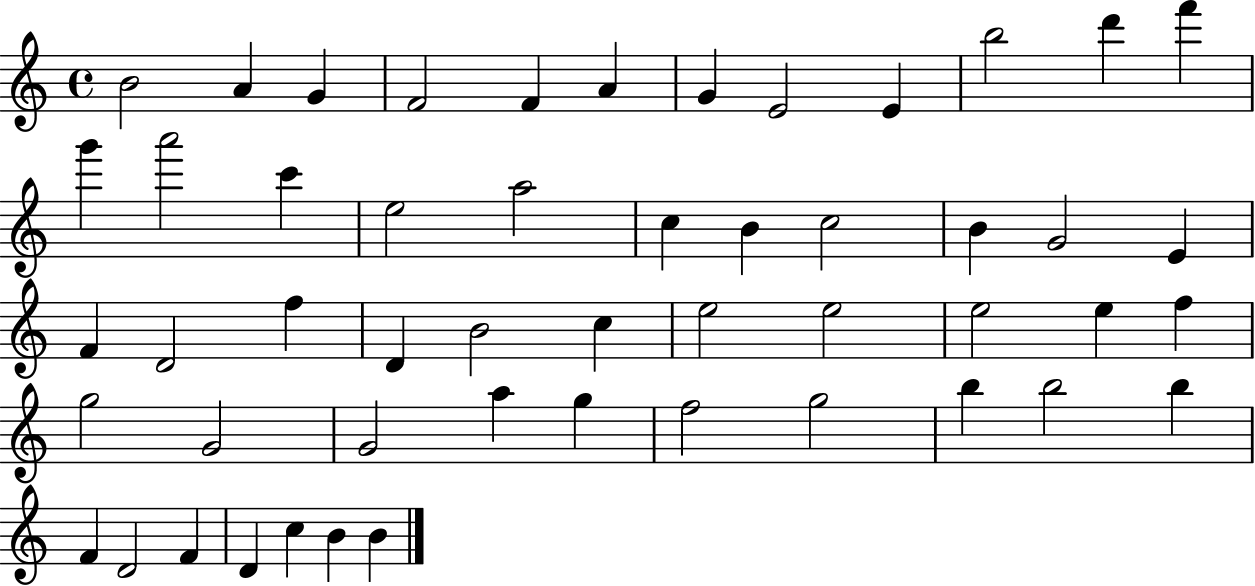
B4/h A4/q G4/q F4/h F4/q A4/q G4/q E4/h E4/q B5/h D6/q F6/q G6/q A6/h C6/q E5/h A5/h C5/q B4/q C5/h B4/q G4/h E4/q F4/q D4/h F5/q D4/q B4/h C5/q E5/h E5/h E5/h E5/q F5/q G5/h G4/h G4/h A5/q G5/q F5/h G5/h B5/q B5/h B5/q F4/q D4/h F4/q D4/q C5/q B4/q B4/q